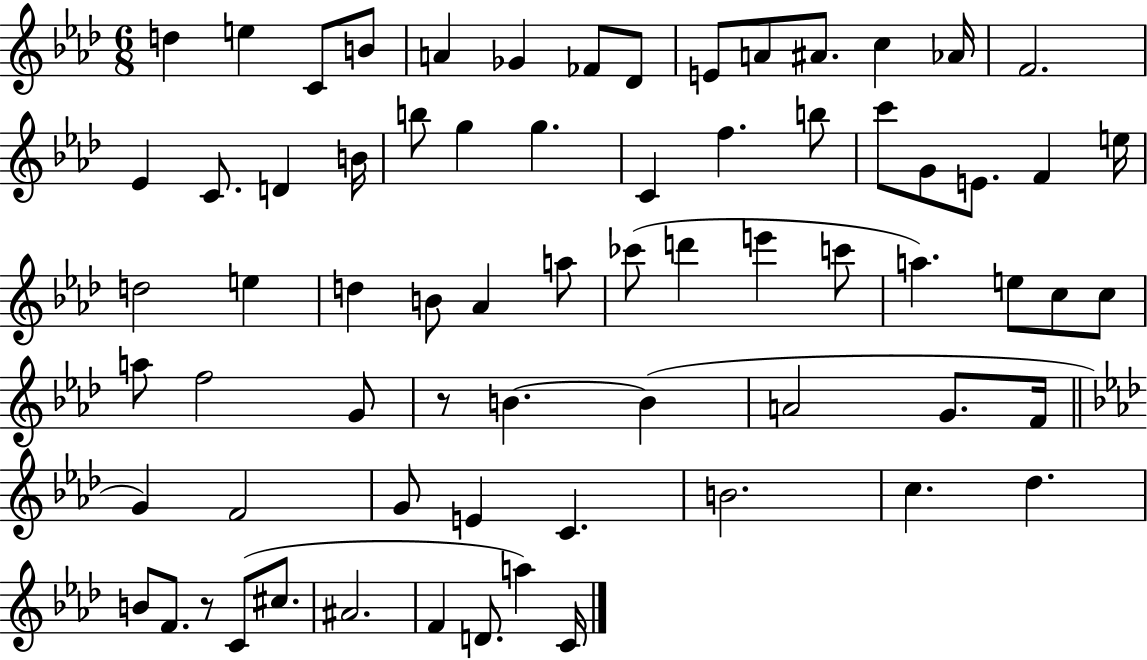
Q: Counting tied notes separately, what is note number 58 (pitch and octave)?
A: C5